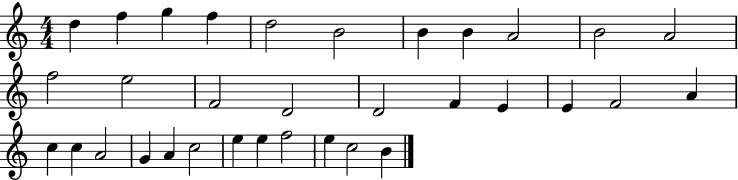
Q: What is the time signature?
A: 4/4